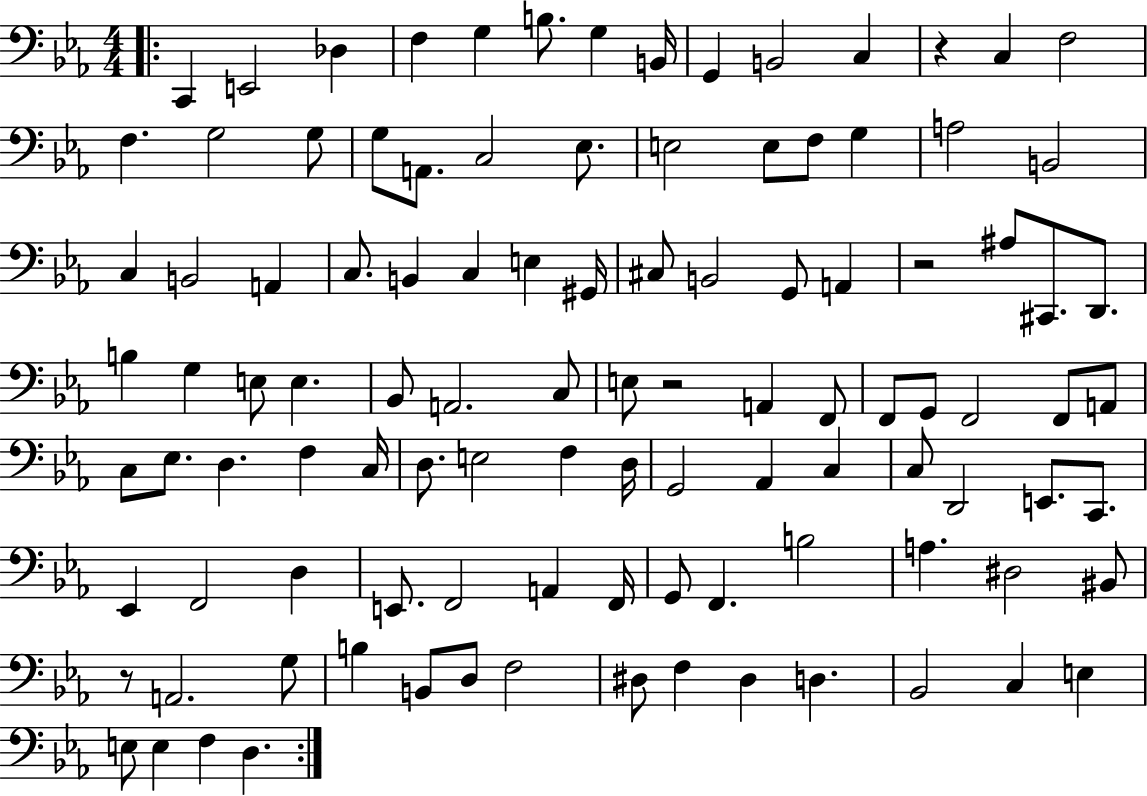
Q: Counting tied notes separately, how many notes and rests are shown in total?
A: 106